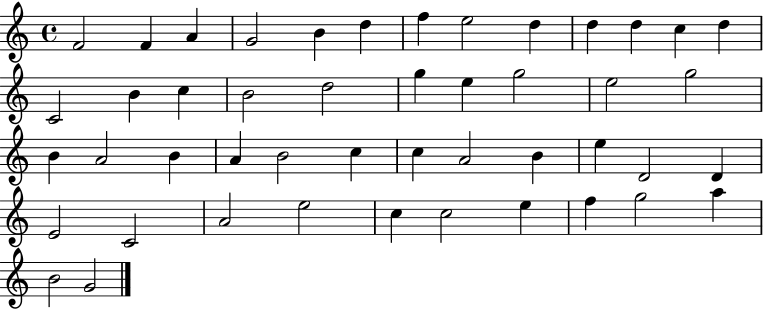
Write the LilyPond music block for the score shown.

{
  \clef treble
  \time 4/4
  \defaultTimeSignature
  \key c \major
  f'2 f'4 a'4 | g'2 b'4 d''4 | f''4 e''2 d''4 | d''4 d''4 c''4 d''4 | \break c'2 b'4 c''4 | b'2 d''2 | g''4 e''4 g''2 | e''2 g''2 | \break b'4 a'2 b'4 | a'4 b'2 c''4 | c''4 a'2 b'4 | e''4 d'2 d'4 | \break e'2 c'2 | a'2 e''2 | c''4 c''2 e''4 | f''4 g''2 a''4 | \break b'2 g'2 | \bar "|."
}